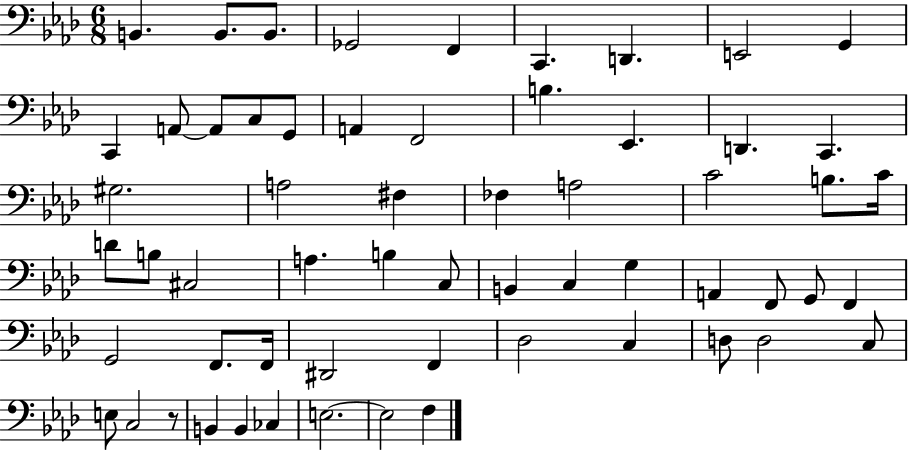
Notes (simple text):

B2/q. B2/e. B2/e. Gb2/h F2/q C2/q. D2/q. E2/h G2/q C2/q A2/e A2/e C3/e G2/e A2/q F2/h B3/q. Eb2/q. D2/q. C2/q. G#3/h. A3/h F#3/q Fb3/q A3/h C4/h B3/e. C4/s D4/e B3/e C#3/h A3/q. B3/q C3/e B2/q C3/q G3/q A2/q F2/e G2/e F2/q G2/h F2/e. F2/s D#2/h F2/q Db3/h C3/q D3/e D3/h C3/e E3/e C3/h R/e B2/q B2/q Cb3/q E3/h. E3/h F3/q